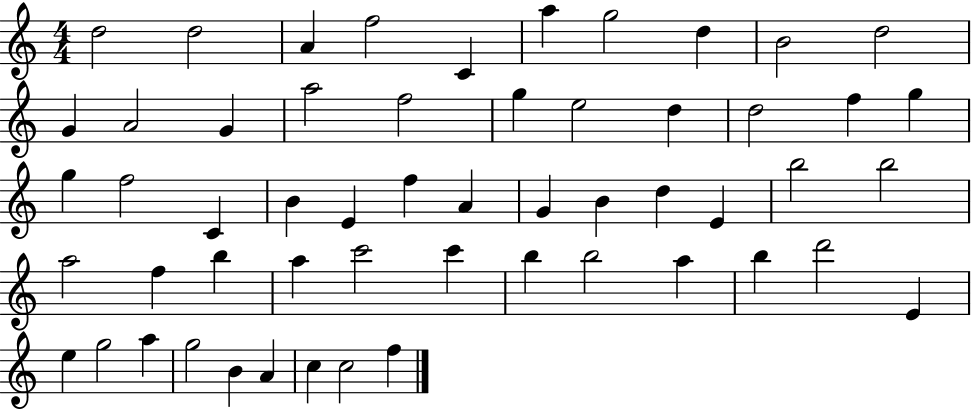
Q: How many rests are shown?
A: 0